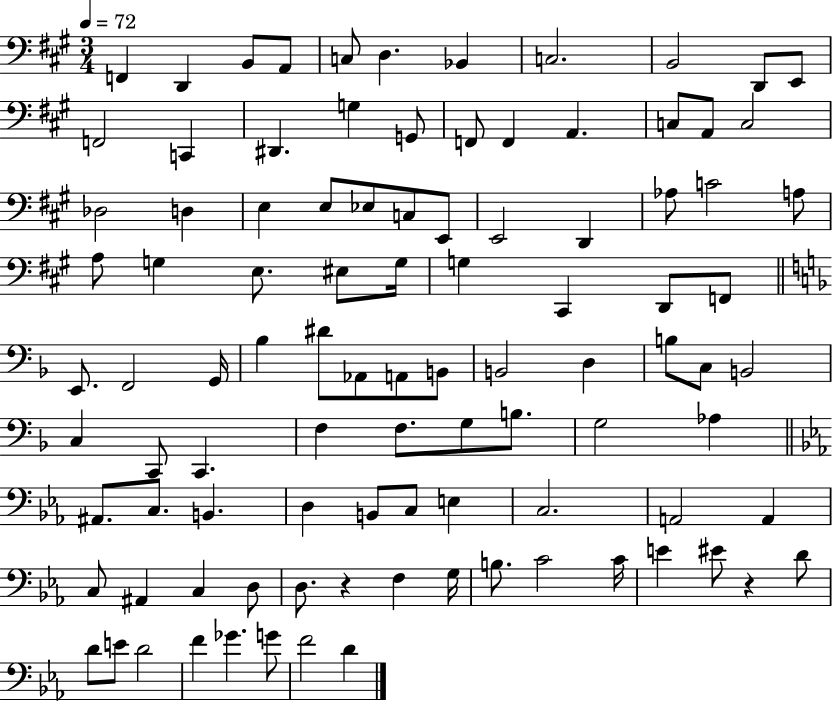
{
  \clef bass
  \numericTimeSignature
  \time 3/4
  \key a \major
  \tempo 4 = 72
  f,4 d,4 b,8 a,8 | c8 d4. bes,4 | c2. | b,2 d,8 e,8 | \break f,2 c,4 | dis,4. g4 g,8 | f,8 f,4 a,4. | c8 a,8 c2 | \break des2 d4 | e4 e8 ees8 c8 e,8 | e,2 d,4 | aes8 c'2 a8 | \break a8 g4 e8. eis8 g16 | g4 cis,4 d,8 f,8 | \bar "||" \break \key f \major e,8. f,2 g,16 | bes4 dis'8 aes,8 a,8 b,8 | b,2 d4 | b8 c8 b,2 | \break c4 c,8 c,4. | f4 f8. g8 b8. | g2 aes4 | \bar "||" \break \key c \minor ais,8. c8. b,4. | d4 b,8 c8 e4 | c2. | a,2 a,4 | \break c8 ais,4 c4 d8 | d8. r4 f4 g16 | b8. c'2 c'16 | e'4 eis'8 r4 d'8 | \break d'8 e'8 d'2 | f'4 ges'4. g'8 | f'2 d'4 | \bar "|."
}